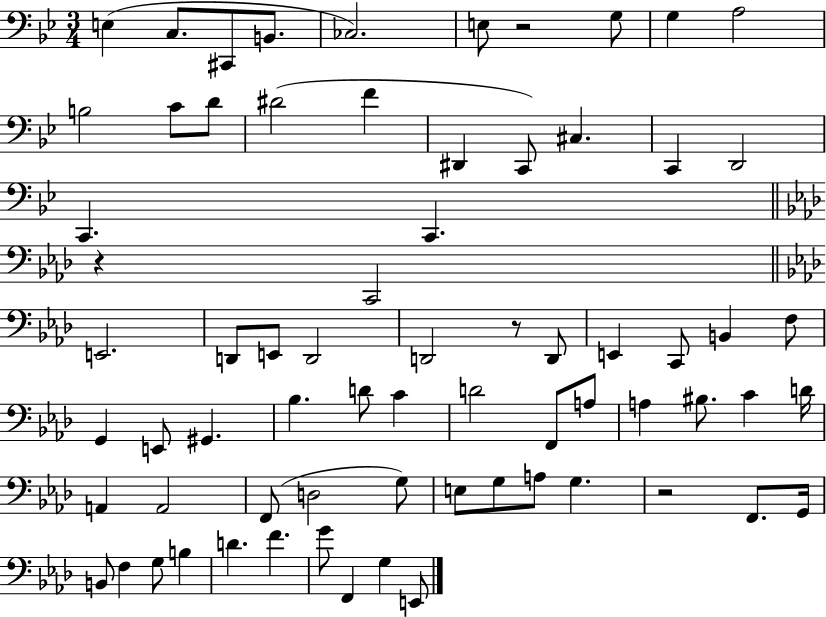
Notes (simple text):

E3/q C3/e. C#2/e B2/e. Cb3/h. E3/e R/h G3/e G3/q A3/h B3/h C4/e D4/e D#4/h F4/q D#2/q C2/e C#3/q. C2/q D2/h C2/q. C2/q. R/q C2/h E2/h. D2/e E2/e D2/h D2/h R/e D2/e E2/q C2/e B2/q F3/e G2/q E2/e G#2/q. Bb3/q. D4/e C4/q D4/h F2/e A3/e A3/q B#3/e. C4/q D4/s A2/q A2/h F2/e D3/h G3/e E3/e G3/e A3/e G3/q. R/h F2/e. G2/s B2/e F3/q G3/e B3/q D4/q. F4/q. G4/e F2/q G3/q E2/e